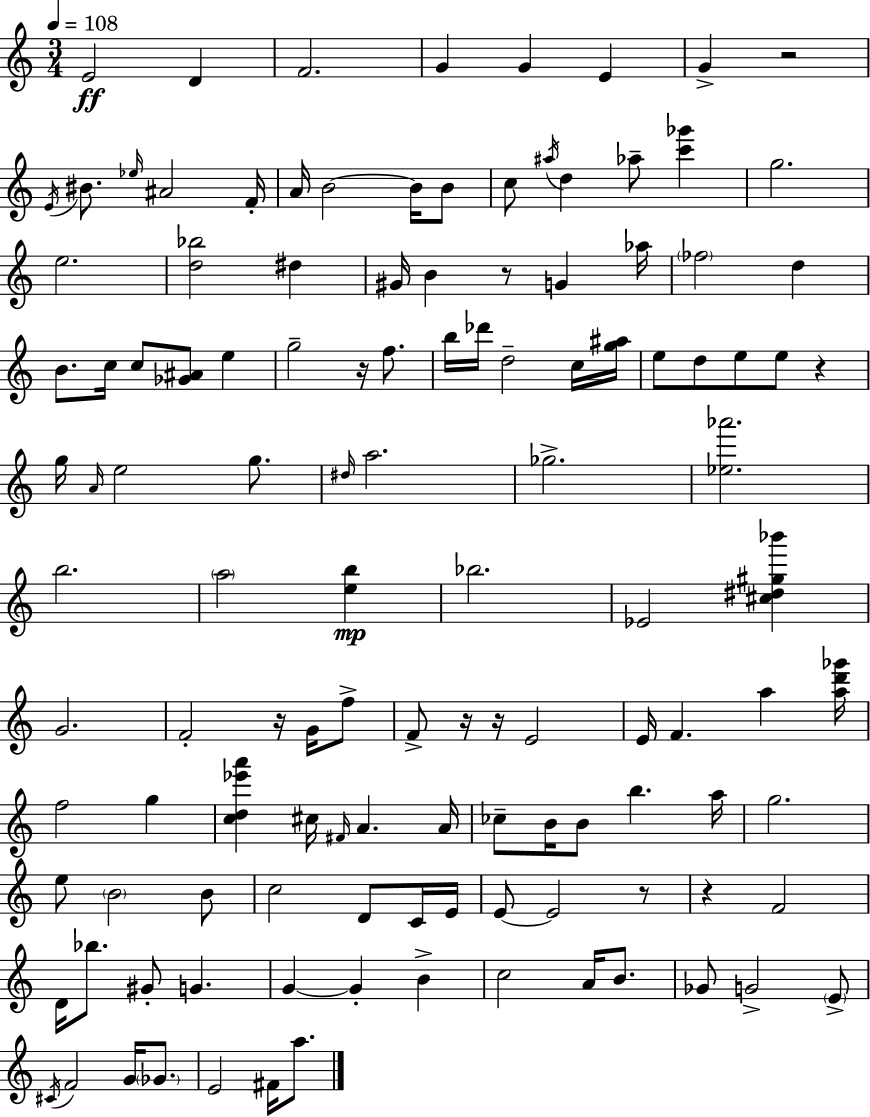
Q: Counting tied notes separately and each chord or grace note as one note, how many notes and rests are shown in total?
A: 123